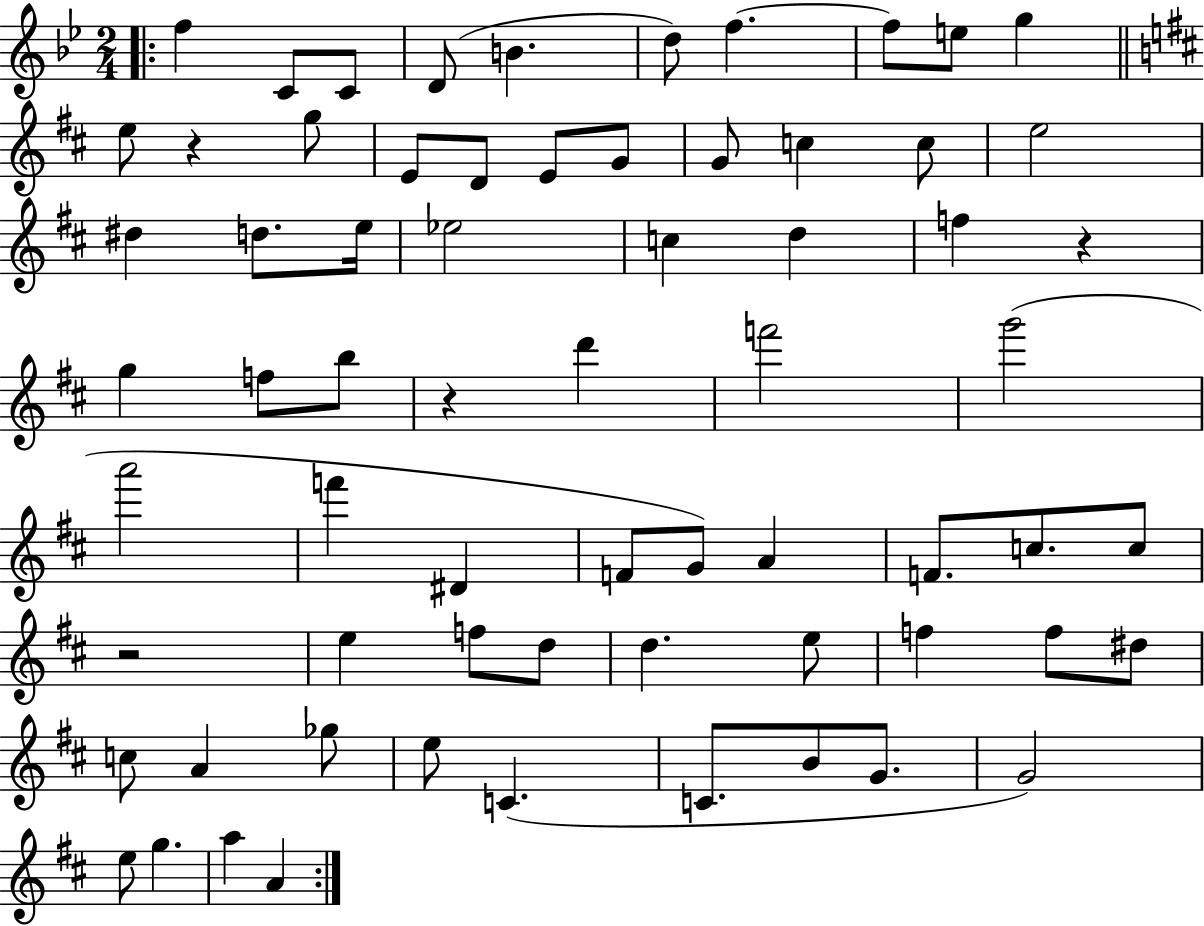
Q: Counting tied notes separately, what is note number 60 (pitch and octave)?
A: E5